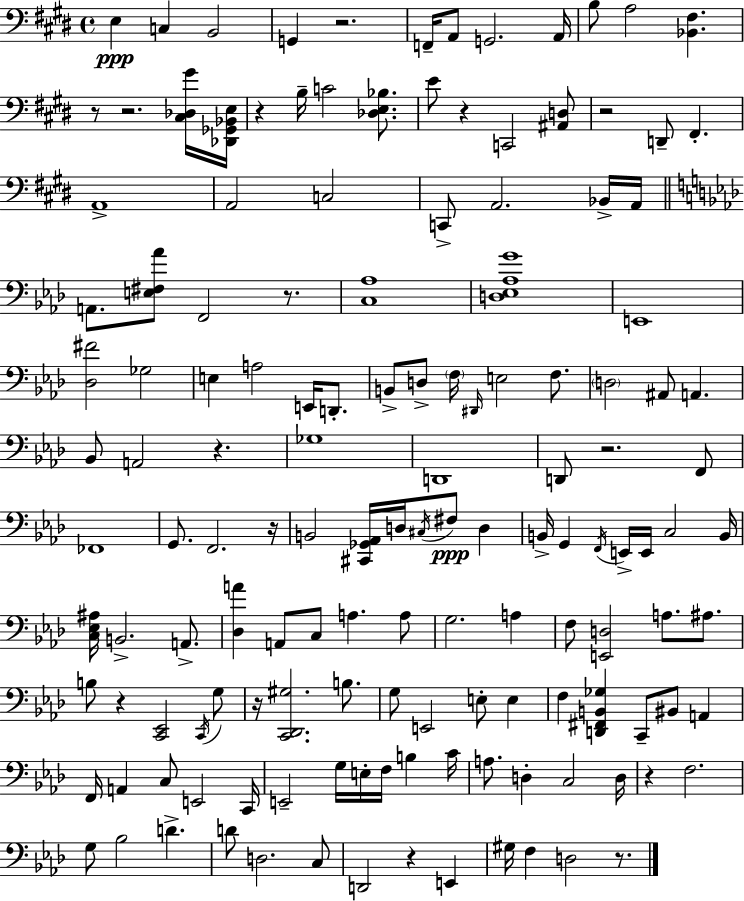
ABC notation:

X:1
T:
M:C
L:1/8
K:E clef=bass
!ppp!E,2 =C,2 B,,4 | =G,,2 z6 | !tenuto!=F,,/2 A,, =G,,6 A,,/2 | B, A,4 [_B,,F,]3 |
z z6 [C,_D,G]/2 [_D,,_G,,_B,,E,]/2 | z2 !tenuto!B,/2 =C4 [_D,E,_B,]3/2 | E z2 =C,,4 [^A,,=D,] | z4 !tenuto!=D,, .F,,3 |
!accent!A,,8 | A,,4 =C,4 | !accent!=C,, A,,6 !accent!_B,,/2 A,,/2 ||
K:Ab clef=bass
=A,,3/2 [=E,^F,_A] =F,,4 z3/2 | [C,A,]8 | [=D,E,A,G]8 | =E,,8 |
[D,^F]4 _G,4 | =E,2 =A,4 =E,,/2 .=D,,3/2 | !accent!=B,, !accent!=D, F,/2 {^D,,/2} =E,4 F,3/2 | =D,4 ^A,, =A,,3 |
B,, =A,,4 z3 | _G,8 | =D,,8 | =D,, z6 F,, |
_F,,8 | G,,3/2 F,,6 z/2 | =B,,4 [^C,,_G,,A,,]/2 =D,/2 {/^C,/2} !ppp!^F, =D,2 | !accent!=B,,/2 G,,2 {/F,,/2} !accent!=E,,/2 =E,,/2 C,4 =B,,/2 |
[C,E,^A,]/2 !accent!=B,,6 !accent!=A,,3/2 | [D,=A]2 =A,, C, =A,3 =A, | G,6 =A,2 | F, [=E,,=D,]4 =A,3/2 ^A,3/2 |
=B, z2 [C,,E,,]4 {/C,,/2} G, | z/2 [C,,D,,^G,]6 =B,3/2 | G, =E,,4 .=E, =E,2 | F,2 [=D,,^F,,=B,,_G,]2 !tenuto!C,, ^B,, =A,,2 |
F,,/2 =A,,2 C, =E,,4 C,,/2 | !tenuto!=E,,4 G,/2 .=E,/2 F,/2 =B,2 C/2 | =A,3/2 .=D,2 C,4 =D,/2 | z2 F,6 |
G, B,4 !accent!=D3 | =D =D,6 C, | =D,,4 z2 =E,,2 | ^G,/2 F,2 =D,4 z3/2 |]